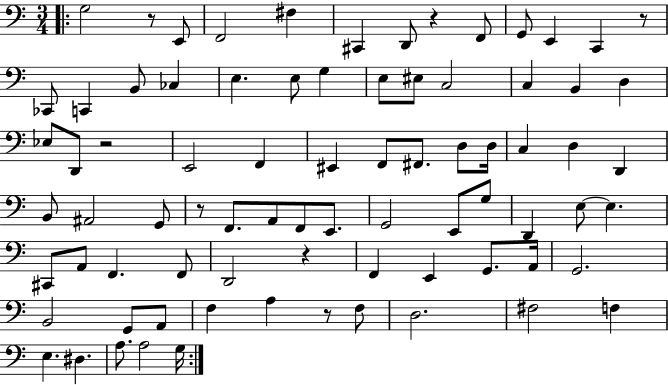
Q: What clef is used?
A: bass